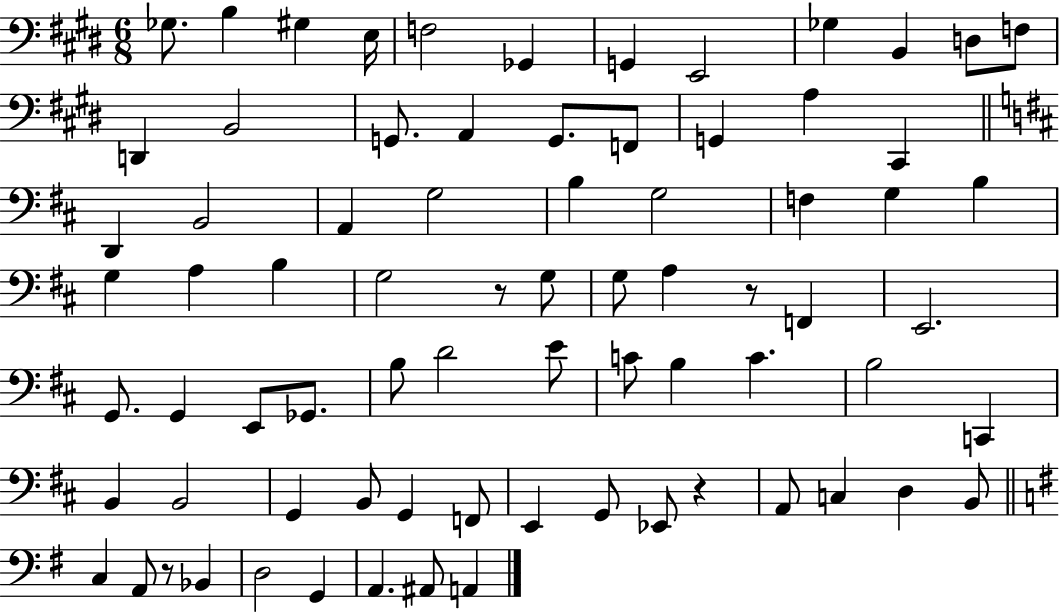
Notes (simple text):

Gb3/e. B3/q G#3/q E3/s F3/h Gb2/q G2/q E2/h Gb3/q B2/q D3/e F3/e D2/q B2/h G2/e. A2/q G2/e. F2/e G2/q A3/q C#2/q D2/q B2/h A2/q G3/h B3/q G3/h F3/q G3/q B3/q G3/q A3/q B3/q G3/h R/e G3/e G3/e A3/q R/e F2/q E2/h. G2/e. G2/q E2/e Gb2/e. B3/e D4/h E4/e C4/e B3/q C4/q. B3/h C2/q B2/q B2/h G2/q B2/e G2/q F2/e E2/q G2/e Eb2/e R/q A2/e C3/q D3/q B2/e C3/q A2/e R/e Bb2/q D3/h G2/q A2/q. A#2/e A2/q